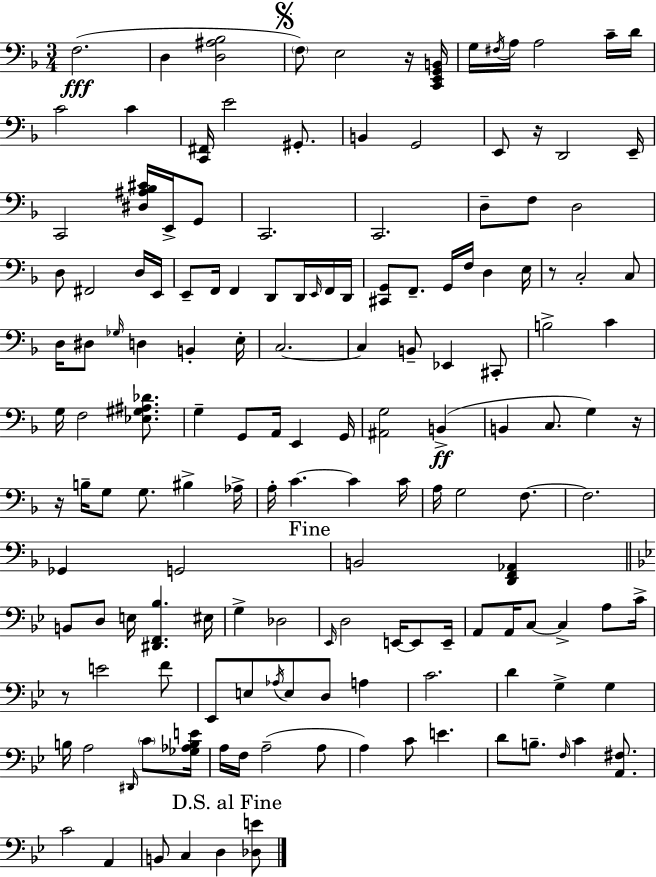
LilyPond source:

{
  \clef bass
  \numericTimeSignature
  \time 3/4
  \key d \minor
  f2.(\fff | d4 <d ais bes>2 | \mark \markup { \musicglyph "scripts.segno" } \parenthesize f8) e2 r16 <c, e, g, b,>16 | g16 \acciaccatura { fis16 } a16 a2 c'16-- d'16 | \break c'2 c'4 | <c, fis,>16 e'2 gis,8.-. | b,4 g,2 | e,8 r16 d,2 e,16-- | \break c,2 <dis ais bes cis'>16 e,16-> g,8 | c,2. | c,2. | d8-- f8 d2 | \break d8 fis,2 d16 e,16 | e,8-- f,16 f,4 d,8 d,16 \grace { e,16 } f,16 d,16 | <cis, g,>8 f,8.-- g,16 f16 d4 e16 | r8 c2-. c8 | \break d16 dis8 \grace { ges16 } d4 b,4-. e16-. | c2.~ | c4 b,8-- ees,4 cis,8-. | b2-> c'4 | \break g16 f2 <ees gis ais des'>8. | g4-- g,8 a,16 e,4 g,16 | <ais, g>2 b,4->(\ff | b,4 c8. g4) r16 | \break r16 b16-- g8 g8. bis4-> aes16-> | a16-. c'4.~ c'4 c'16 | a16 g2 f8.~ | f2. | \break ges,4 g,2 | \once \override Score.RehearsalMark.break-visibility = #begin-of-line-invisible \once \override Score.RehearsalMark.self-alignment-X = #RIGHT \mark "Fine" b,2 <d, f, aes,>4 | \bar "||" \break \key bes \major b,8 d8 e16 <dis, f, bes>4. eis16 | g4-> des2 | \grace { ees,16 } d2 e,16~ e,8 e,16-- | a,8 a,16 c8~ c4-> a8 c'16-> | \break r8 e'2 f'8 | ees,8 e8 \acciaccatura { aes16 } e8 d8 a4 | c'2. | d'4 g4-> g4 | \break b16 a2 \grace { dis,16 } \parenthesize c'8 <ges aes b e'>16 | a16 f16 a2--( a8 | a4) c'8 e'4. | d'8 b8.-- \grace { f16 } c'4 <a, fis>8. | \break c'2 a,4 | b,8 c4 d4 <des e'>8 | \once \override Score.RehearsalMark.break-visibility = #begin-of-line-invisible \once \override Score.RehearsalMark.self-alignment-X = #RIGHT \mark "D.S. al Fine" \bar "|."
}